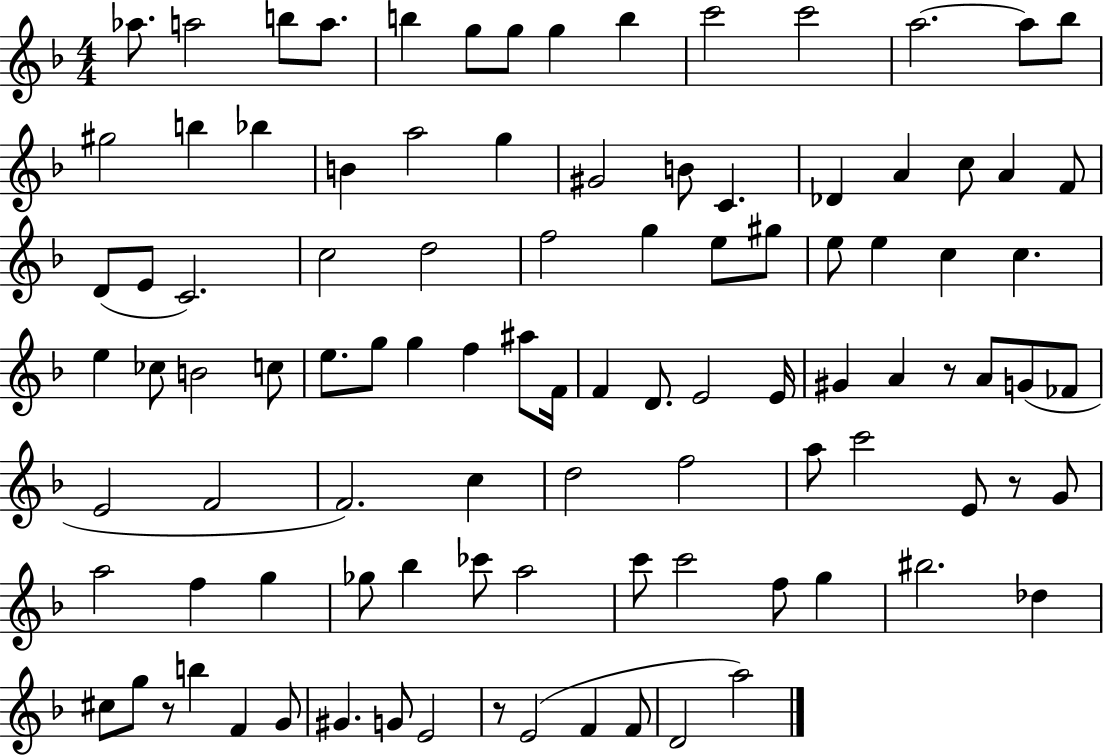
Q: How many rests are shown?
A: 4